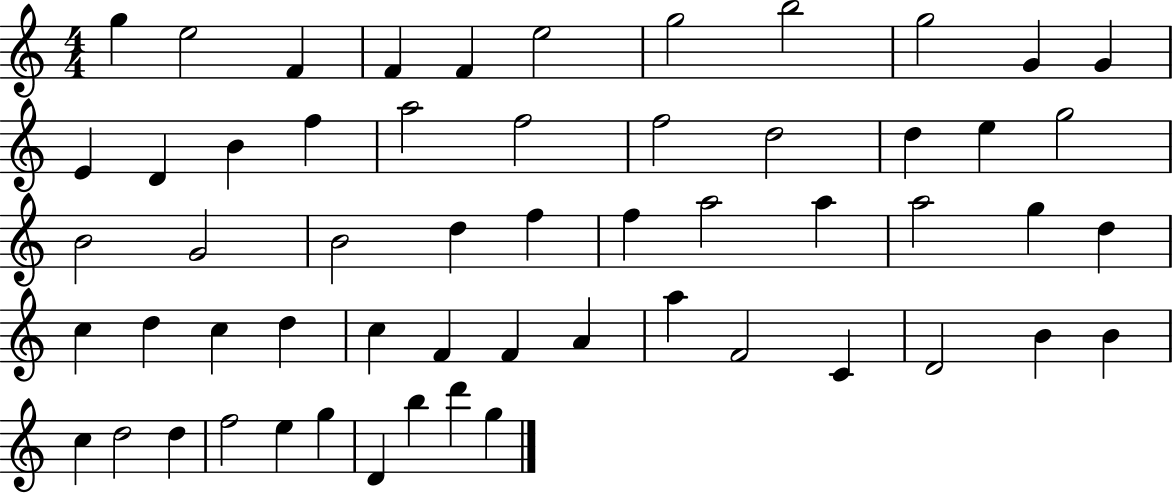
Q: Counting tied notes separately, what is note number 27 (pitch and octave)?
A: F5